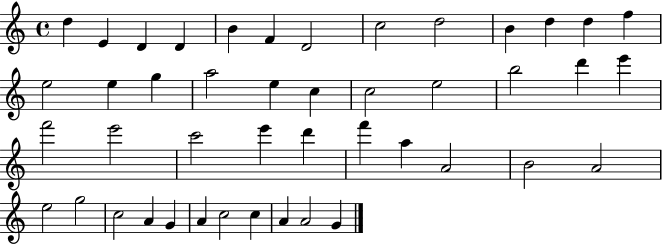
{
  \clef treble
  \time 4/4
  \defaultTimeSignature
  \key c \major
  d''4 e'4 d'4 d'4 | b'4 f'4 d'2 | c''2 d''2 | b'4 d''4 d''4 f''4 | \break e''2 e''4 g''4 | a''2 e''4 c''4 | c''2 e''2 | b''2 d'''4 e'''4 | \break f'''2 e'''2 | c'''2 e'''4 d'''4 | f'''4 a''4 a'2 | b'2 a'2 | \break e''2 g''2 | c''2 a'4 g'4 | a'4 c''2 c''4 | a'4 a'2 g'4 | \break \bar "|."
}